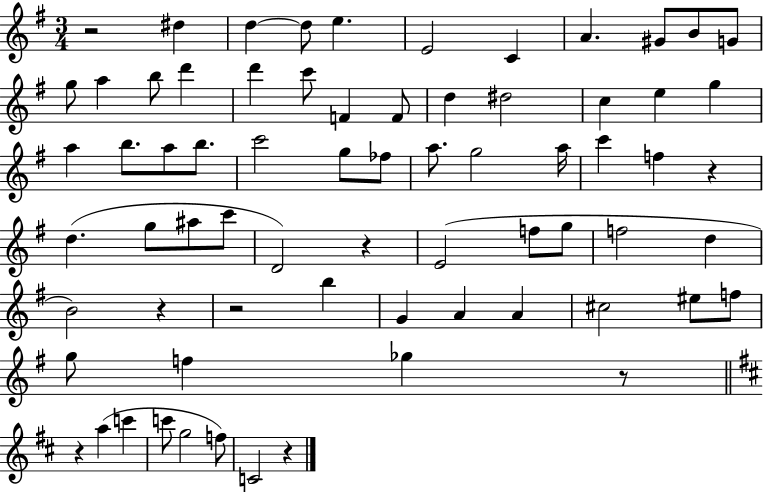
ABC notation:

X:1
T:
M:3/4
L:1/8
K:G
z4 ^d2 | d2- d e3 | E4 C2 | A3 ^G B =G |
g a2 b d'2 | d'2 c' =F2 =F | d2 ^d4 | c2 e2 g2 |
a2 b3/2 a b3/2 | c'4 g _f | a3/2 g4 a/2 | c'2 =f2 z2 |
(d3 g ^a c' | D4) z2 | (E4 =f g | =f4 d2 |
B4) z2 | z4 b2 | G2 A2 A2 | ^c4 ^e =f |
g =f2 _g2 z ||
K:D
z2 (a2 =c'2 | =c' g4 =f) | =C4 z2 |]